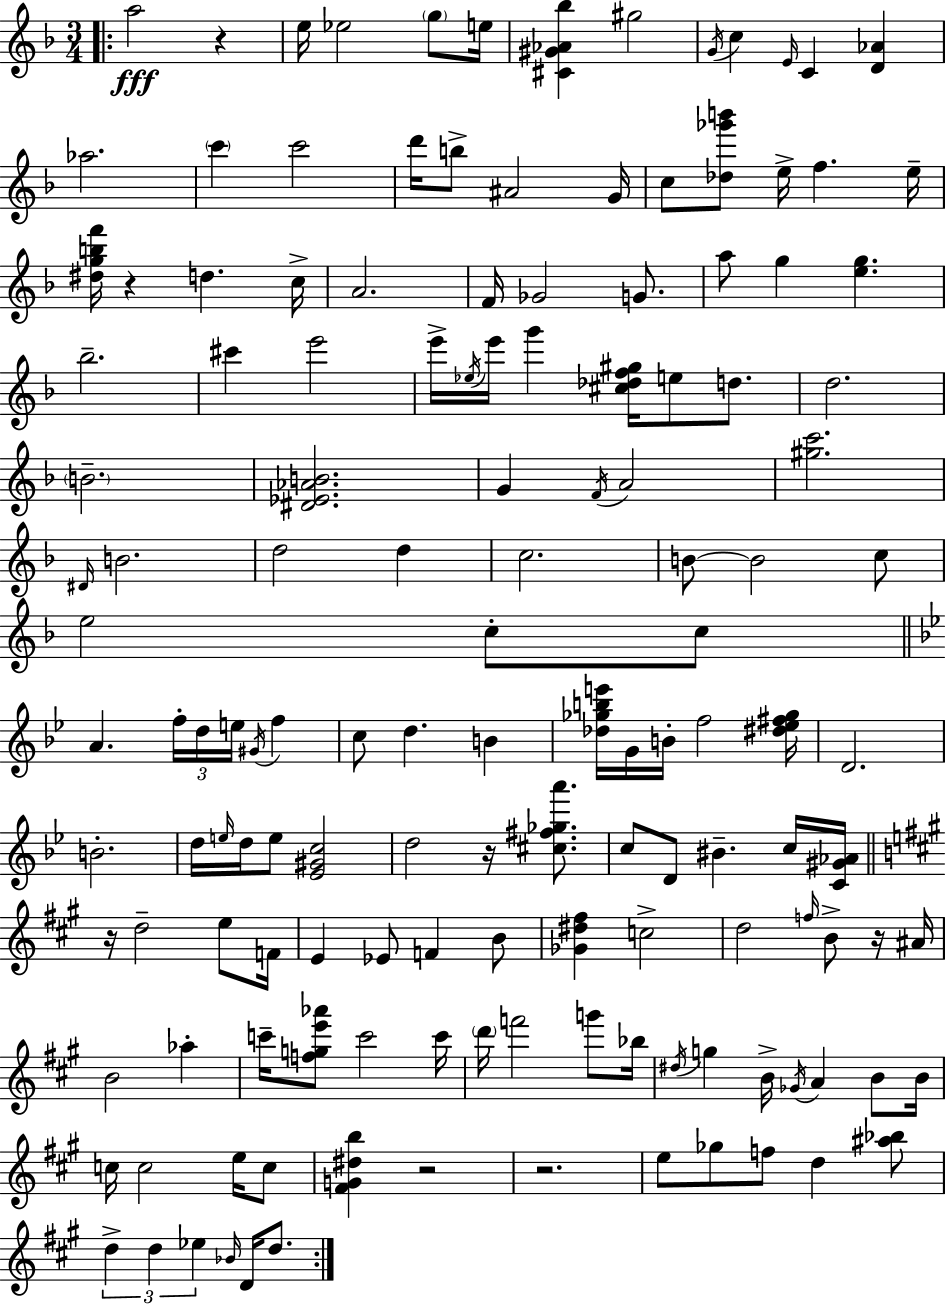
A5/h R/q E5/s Eb5/h G5/e E5/s [C#4,G#4,Ab4,Bb5]/q G#5/h {G4/s} C5/q {E4/s} C4/q [D4,Ab4]/q Ab5/h. C6/q C6/h D6/s B5/e A#4/h G4/s C5/e [Db5,Gb6,B6]/e E5/s F5/q. E5/s [D#5,G5,B5,F6]/s R/q D5/q. C5/s A4/h. F4/s Gb4/h G4/e. A5/e G5/q [E5,G5]/q. Bb5/h. C#6/q E6/h E6/s {Eb5/s} E6/s G6/q [C#5,Db5,F5,G#5]/s E5/e D5/e. D5/h. B4/h. [D#4,Eb4,Ab4,B4]/h. G4/q {F4/s} A4/h [G#5,C6]/h. {D#4/s} B4/h. D5/h D5/q C5/h. B4/e B4/h C5/e E5/h C5/e C5/e A4/q. 3(F5/s D5/s E5/s) {G#4/s} F5/q C5/e D5/q. B4/q [Db5,Gb5,B5,E6]/s G4/s B4/s F5/h [D#5,Eb5,F#5,Gb5]/s D4/h. B4/h. D5/s {E5/s} D5/s E5/e [Eb4,G#4,C5]/h D5/h R/s [C#5,F#5,Gb5,A6]/e. C5/e D4/e B#4/q. C5/s [C4,G#4,Ab4]/s R/s D5/h E5/e F4/s E4/q Eb4/e F4/q B4/e [Gb4,D#5,F#5]/q C5/h D5/h {F5/s} B4/e R/s A#4/s B4/h Ab5/q C6/s [F5,G5,E6,Ab6]/e C6/h C6/s D6/s F6/h G6/e Bb5/s {D#5/s} G5/q B4/s {Gb4/s} A4/q B4/e B4/s C5/s C5/h E5/s C5/e [F#4,G4,D#5,B5]/q R/h R/h. E5/e Gb5/e F5/e D5/q [A#5,Bb5]/e 3(D5/q D5/q Eb5/q) {Bb4/s} D4/s D5/e.